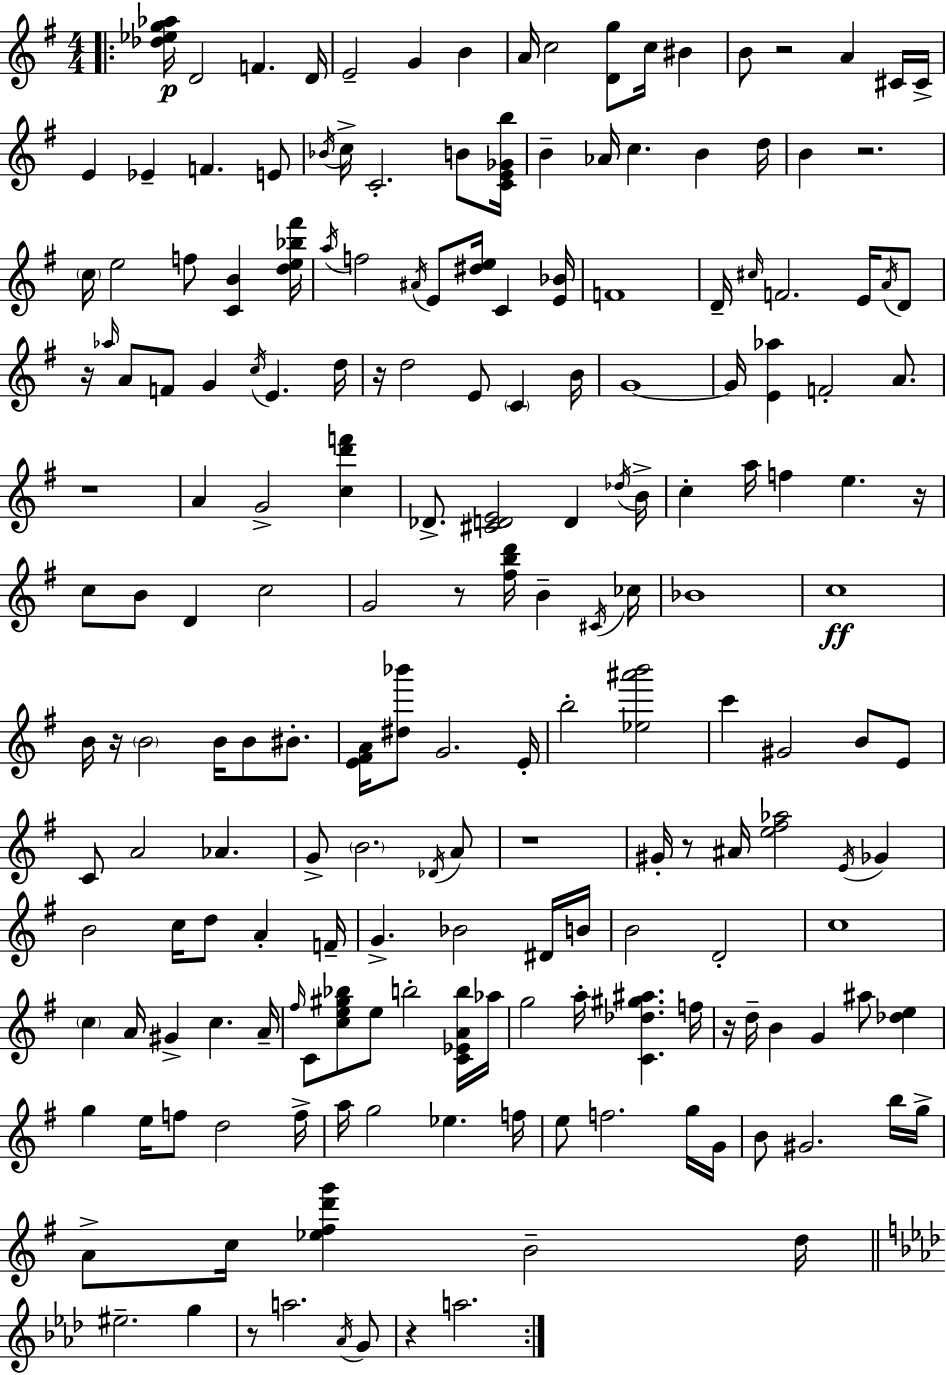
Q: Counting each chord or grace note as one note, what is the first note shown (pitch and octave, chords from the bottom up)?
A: [Db5,Eb5,G5,Ab5]